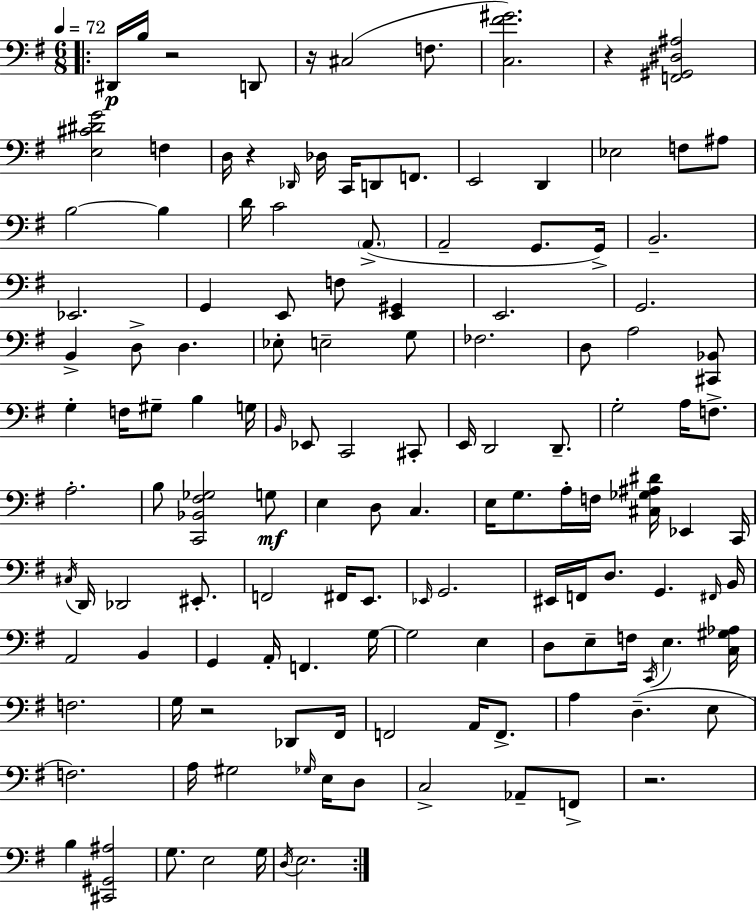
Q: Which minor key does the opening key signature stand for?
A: E minor